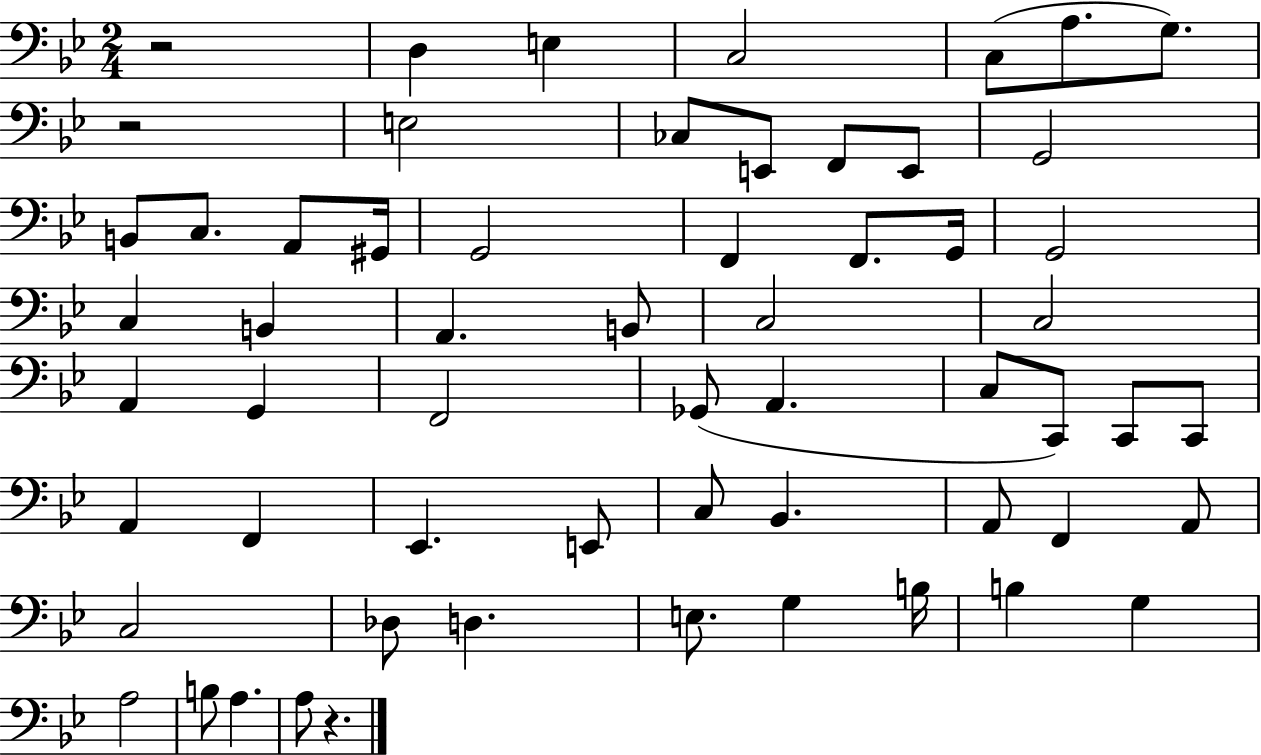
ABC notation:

X:1
T:
M:2/4
L:1/8
K:Bb clef=bass
z4 | D,2 =E,2 | C,4 | (C, A,3/2 G,3/2) |
z4 | =E,4 | _C, =E,, F,, =E,, | G,,4 |
=B,, C,3/2 A,, ^G,,/2 | G,,4 | F,,2 F,,3/2 G,,/2 | G,,4 |
C,2 =B,,2 | A,,3 =B,, | C,4 | C,4 |
A,,2 G,,2 | F,,4 | (_G,, A,,3 | C, C,,) C,, C,, |
A,,2 F,,2 | E,,3 =E,, | C, B,,3 | A,, F,,2 A,, |
C,4 | _D, =D,3 | =E,3/2 G,2 =B,/2 | =B,2 G,2 |
A,4 | =B, A,3 | A, z3 |]